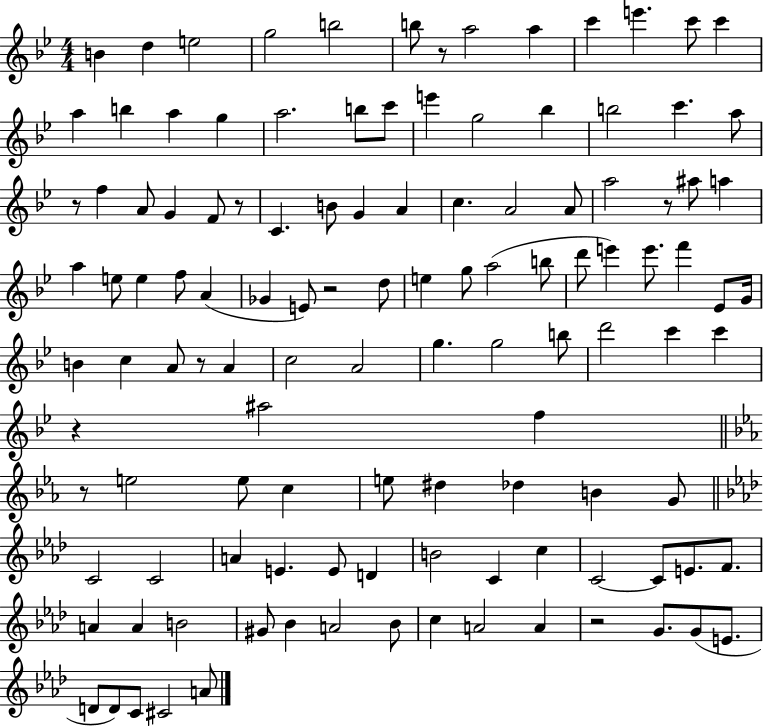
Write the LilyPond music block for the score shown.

{
  \clef treble
  \numericTimeSignature
  \time 4/4
  \key bes \major
  b'4 d''4 e''2 | g''2 b''2 | b''8 r8 a''2 a''4 | c'''4 e'''4. c'''8 c'''4 | \break a''4 b''4 a''4 g''4 | a''2. b''8 c'''8 | e'''4 g''2 bes''4 | b''2 c'''4. a''8 | \break r8 f''4 a'8 g'4 f'8 r8 | c'4. b'8 g'4 a'4 | c''4. a'2 a'8 | a''2 r8 ais''8 a''4 | \break a''4 e''8 e''4 f''8 a'4( | ges'4 e'8) r2 d''8 | e''4 g''8 a''2( b''8 | d'''8 e'''4) e'''8. f'''4 ees'8 g'16 | \break b'4 c''4 a'8 r8 a'4 | c''2 a'2 | g''4. g''2 b''8 | d'''2 c'''4 c'''4 | \break r4 ais''2 f''4 | \bar "||" \break \key ees \major r8 e''2 e''8 c''4 | e''8 dis''4 des''4 b'4 g'8 | \bar "||" \break \key aes \major c'2 c'2 | a'4 e'4. e'8 d'4 | b'2 c'4 c''4 | c'2~ c'8 e'8. f'8. | \break a'4 a'4 b'2 | gis'8 bes'4 a'2 bes'8 | c''4 a'2 a'4 | r2 g'8. g'8( e'8. | \break d'8 d'8) c'8 cis'2 a'8 | \bar "|."
}